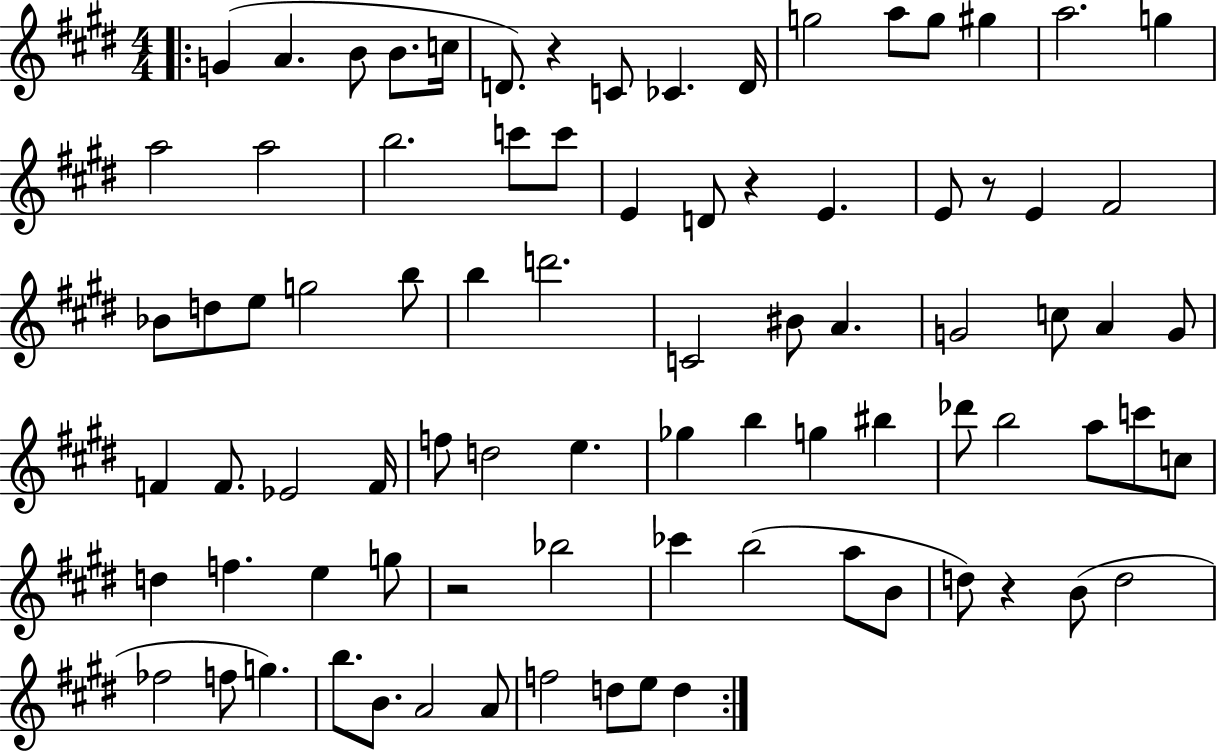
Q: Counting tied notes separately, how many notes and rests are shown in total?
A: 84